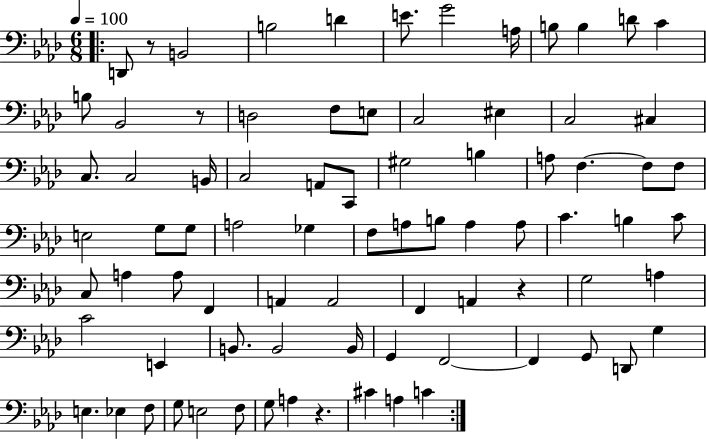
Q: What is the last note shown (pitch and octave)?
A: C4